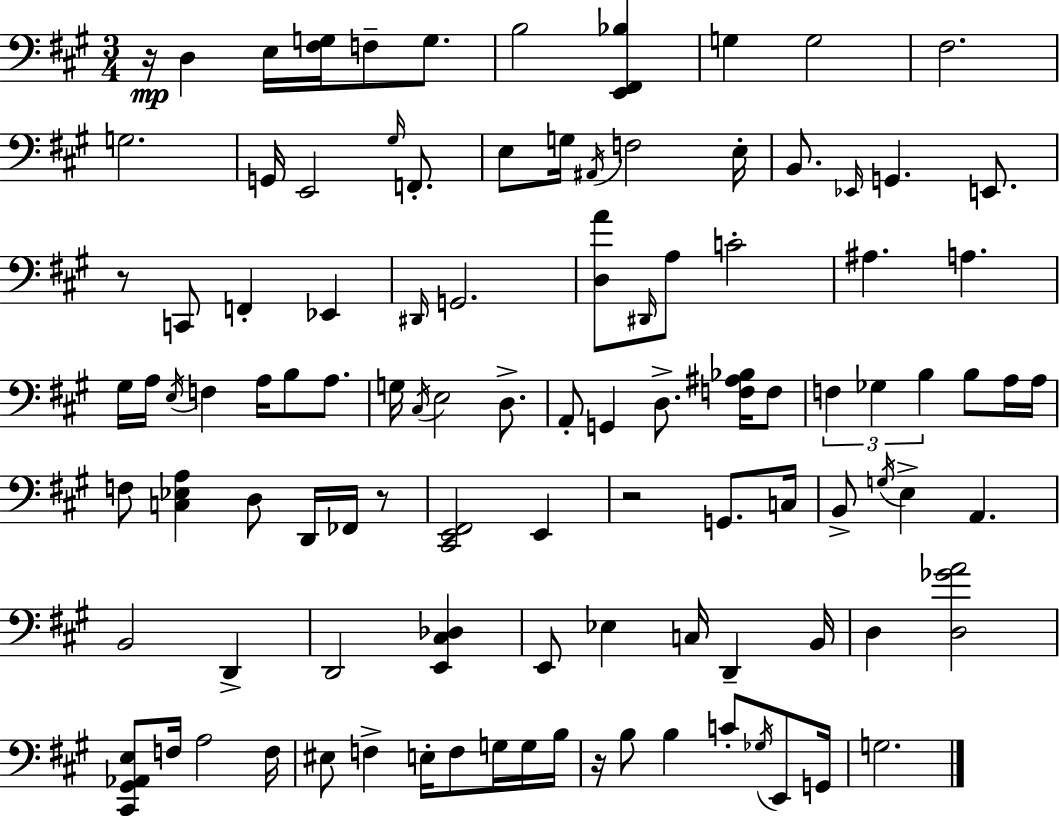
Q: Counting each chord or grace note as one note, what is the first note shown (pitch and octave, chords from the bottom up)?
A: D3